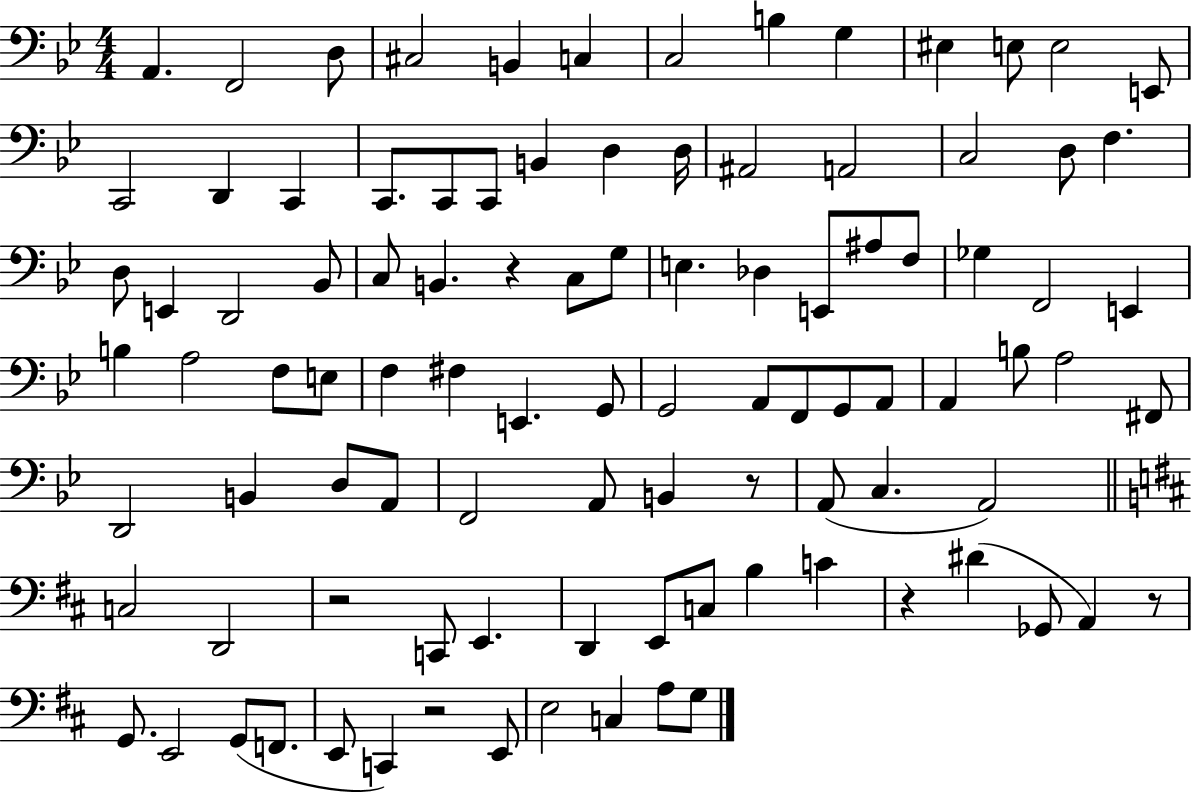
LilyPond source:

{
  \clef bass
  \numericTimeSignature
  \time 4/4
  \key bes \major
  a,4. f,2 d8 | cis2 b,4 c4 | c2 b4 g4 | eis4 e8 e2 e,8 | \break c,2 d,4 c,4 | c,8. c,8 c,8 b,4 d4 d16 | ais,2 a,2 | c2 d8 f4. | \break d8 e,4 d,2 bes,8 | c8 b,4. r4 c8 g8 | e4. des4 e,8 ais8 f8 | ges4 f,2 e,4 | \break b4 a2 f8 e8 | f4 fis4 e,4. g,8 | g,2 a,8 f,8 g,8 a,8 | a,4 b8 a2 fis,8 | \break d,2 b,4 d8 a,8 | f,2 a,8 b,4 r8 | a,8( c4. a,2) | \bar "||" \break \key b \minor c2 d,2 | r2 c,8 e,4. | d,4 e,8 c8 b4 c'4 | r4 dis'4( ges,8 a,4) r8 | \break g,8. e,2 g,8( f,8. | e,8 c,4) r2 e,8 | e2 c4 a8 g8 | \bar "|."
}